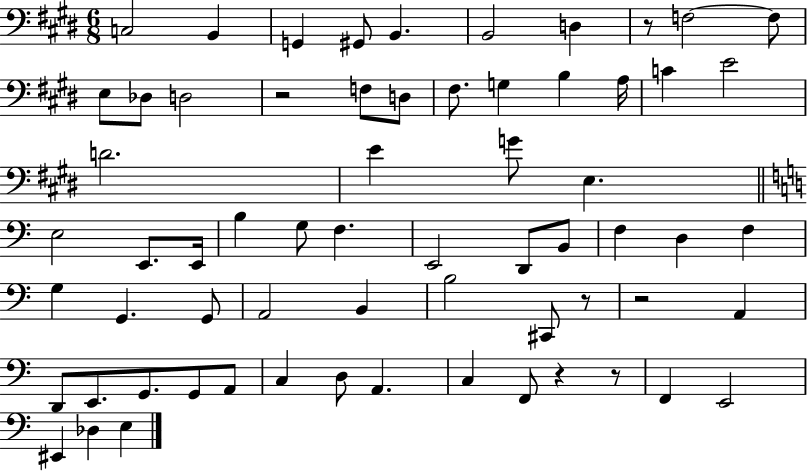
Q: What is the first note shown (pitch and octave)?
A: C3